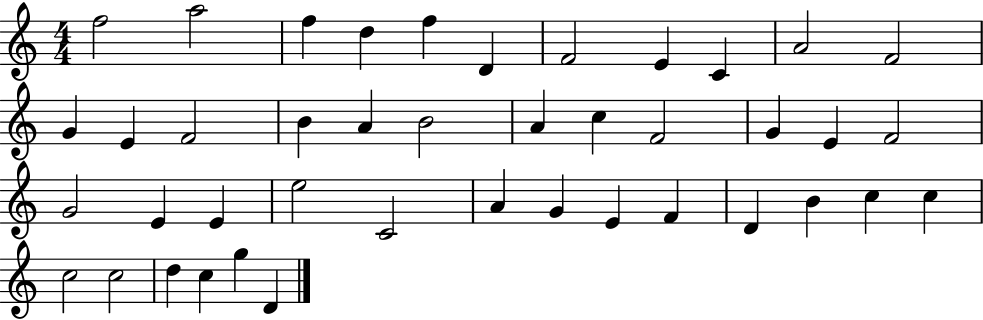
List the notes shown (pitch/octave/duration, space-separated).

F5/h A5/h F5/q D5/q F5/q D4/q F4/h E4/q C4/q A4/h F4/h G4/q E4/q F4/h B4/q A4/q B4/h A4/q C5/q F4/h G4/q E4/q F4/h G4/h E4/q E4/q E5/h C4/h A4/q G4/q E4/q F4/q D4/q B4/q C5/q C5/q C5/h C5/h D5/q C5/q G5/q D4/q